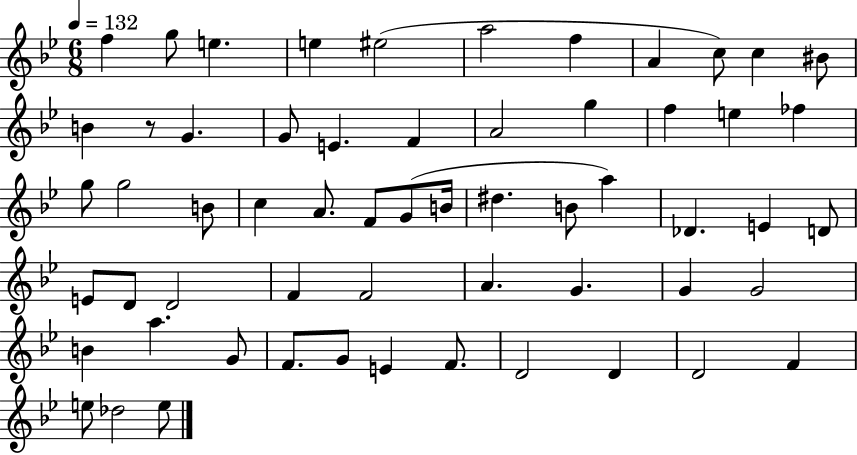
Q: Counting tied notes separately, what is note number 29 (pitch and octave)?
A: B4